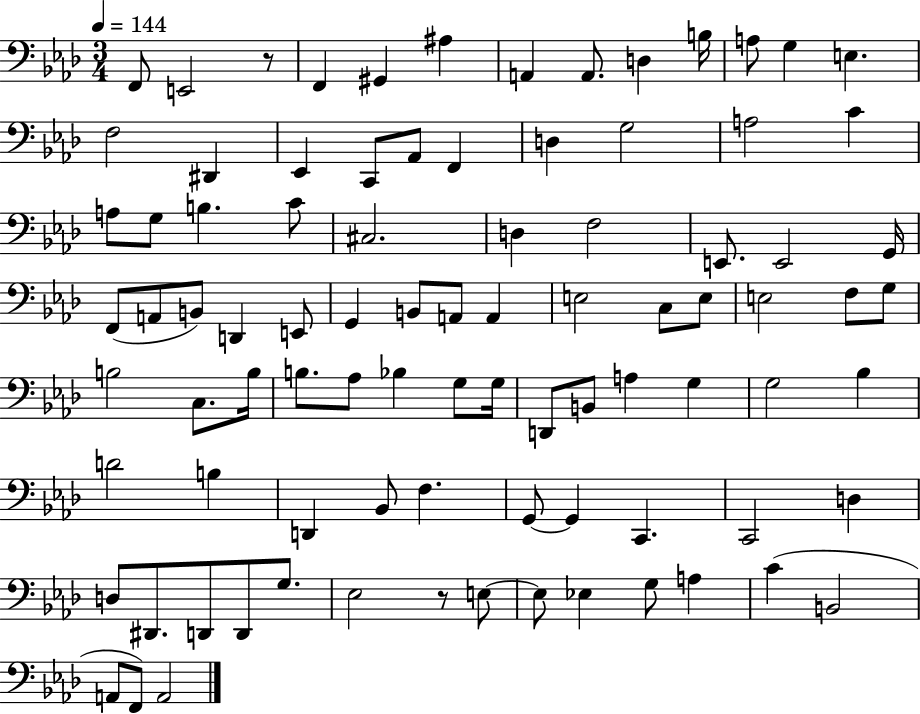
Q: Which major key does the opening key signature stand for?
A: Ab major